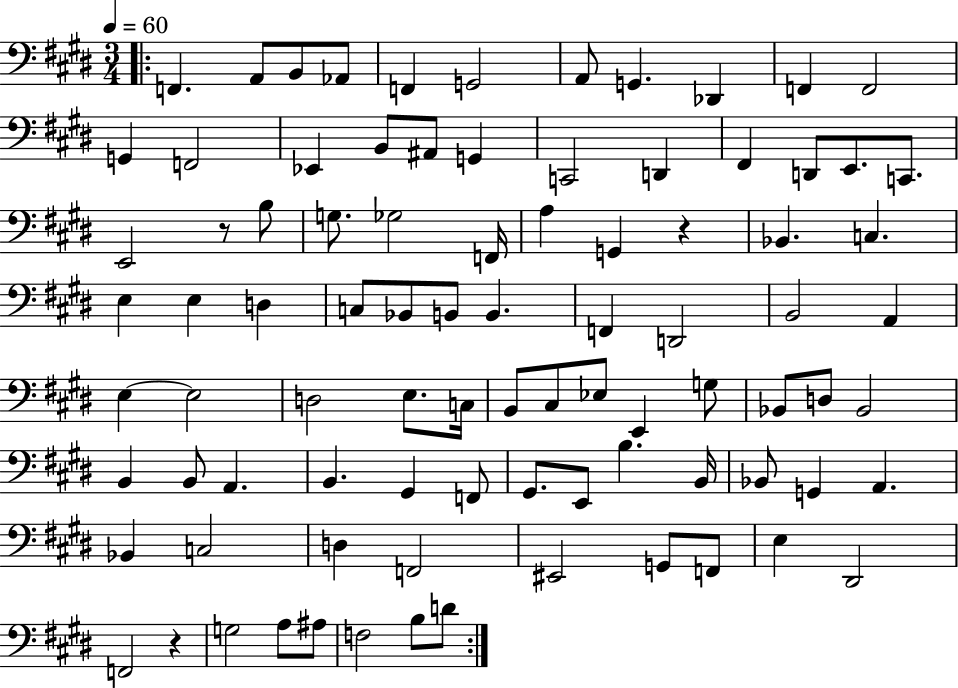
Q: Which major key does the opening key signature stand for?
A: E major